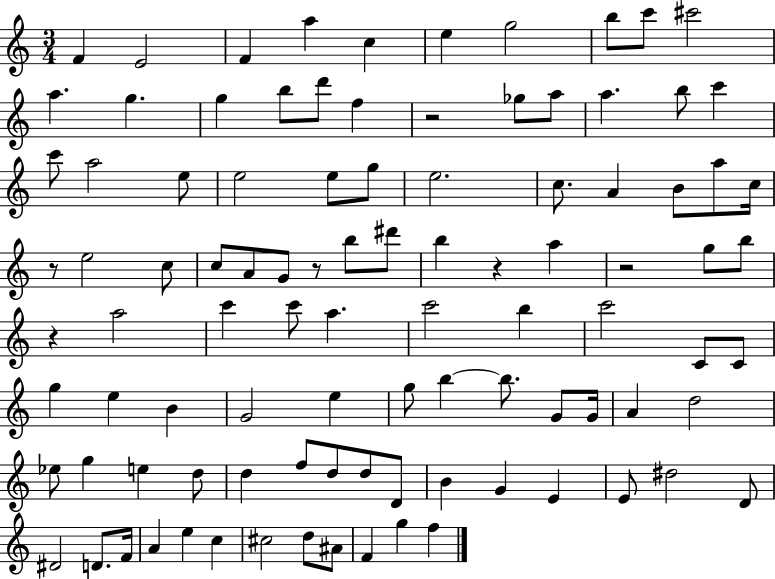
F4/q E4/h F4/q A5/q C5/q E5/q G5/h B5/e C6/e C#6/h A5/q. G5/q. G5/q B5/e D6/e F5/q R/h Gb5/e A5/e A5/q. B5/e C6/q C6/e A5/h E5/e E5/h E5/e G5/e E5/h. C5/e. A4/q B4/e A5/e C5/s R/e E5/h C5/e C5/e A4/e G4/e R/e B5/e D#6/e B5/q R/q A5/q R/h G5/e B5/e R/q A5/h C6/q C6/e A5/q. C6/h B5/q C6/h C4/e C4/e G5/q E5/q B4/q G4/h E5/q G5/e B5/q B5/e. G4/e G4/s A4/q D5/h Eb5/e G5/q E5/q D5/e D5/q F5/e D5/e D5/e D4/e B4/q G4/q E4/q E4/e D#5/h D4/e D#4/h D4/e. F4/s A4/q E5/q C5/q C#5/h D5/e A#4/e F4/q G5/q F5/q